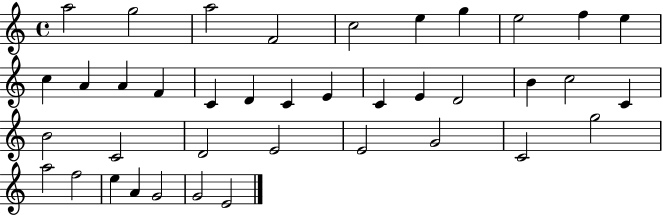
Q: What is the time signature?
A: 4/4